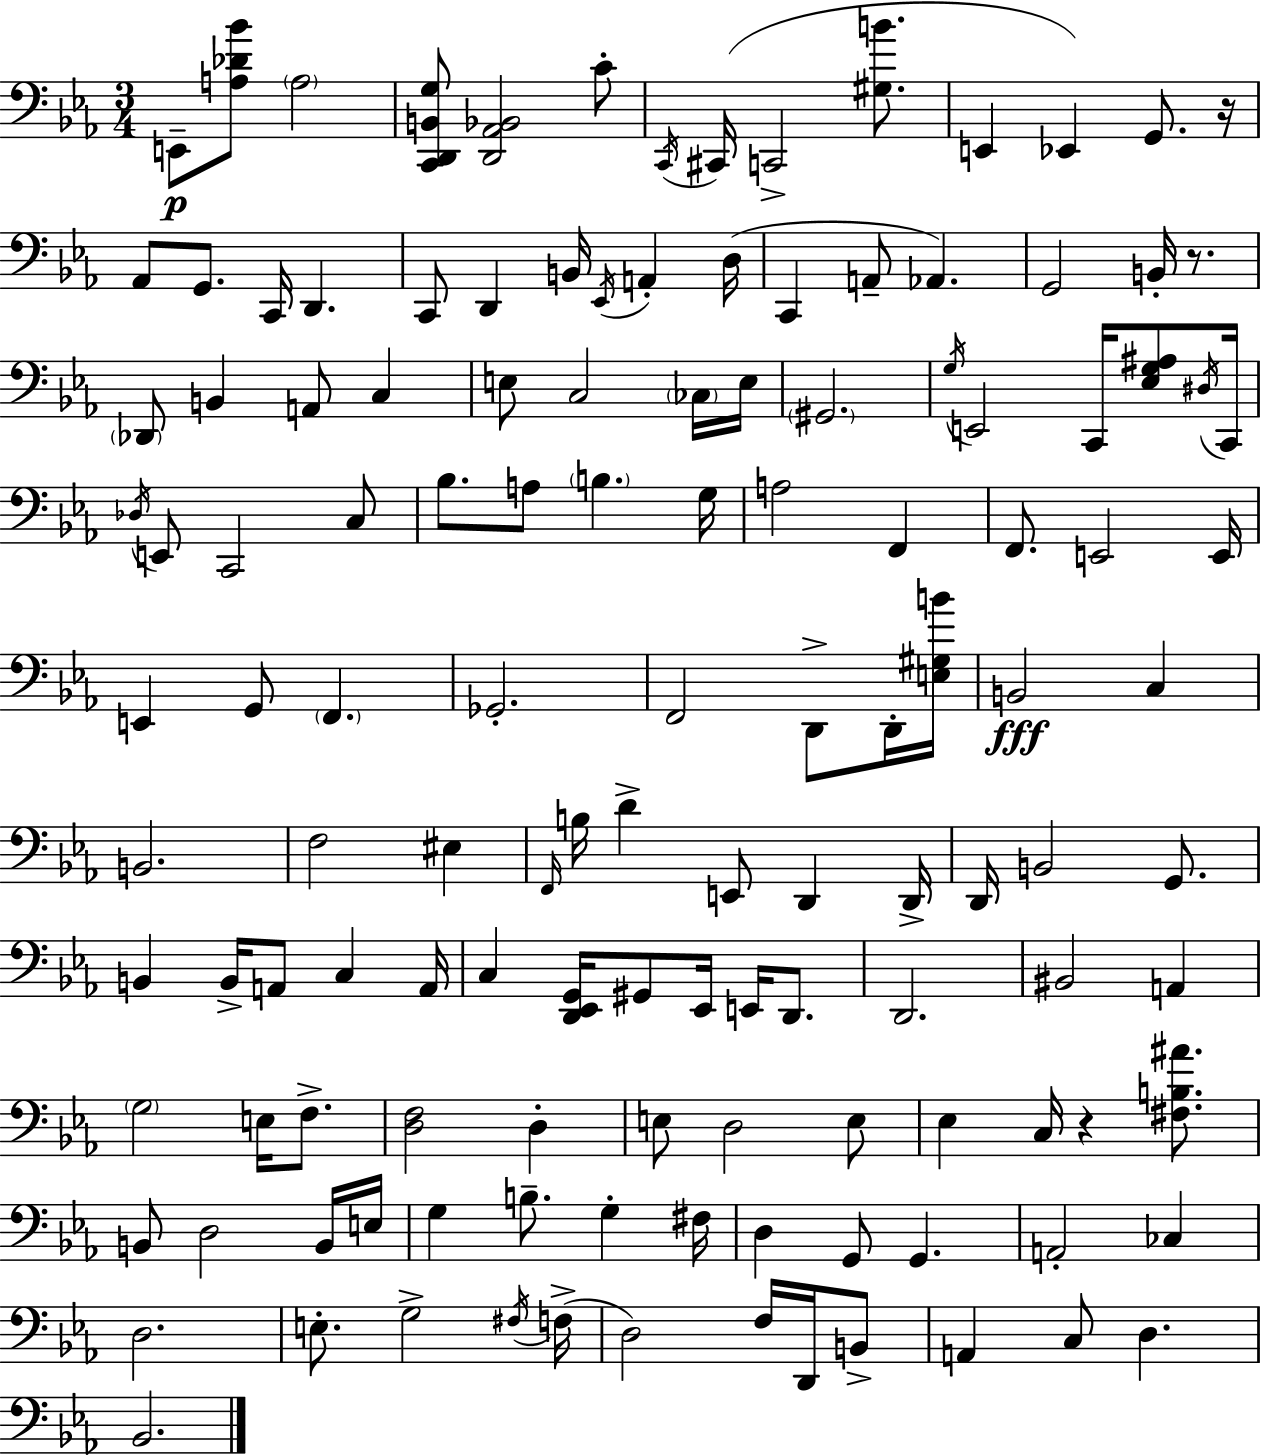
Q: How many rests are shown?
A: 3